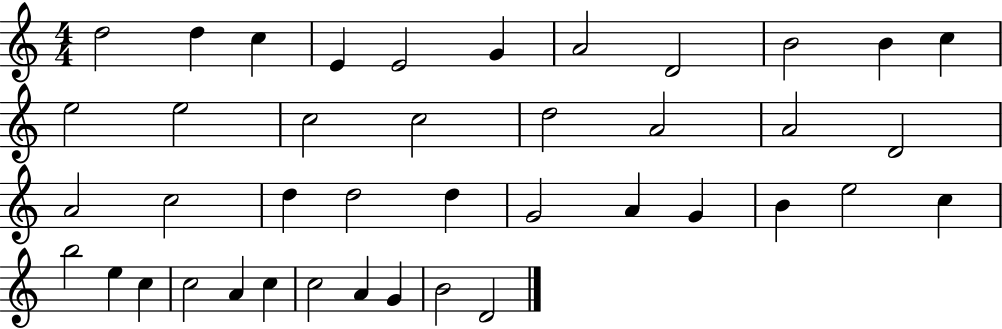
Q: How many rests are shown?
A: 0